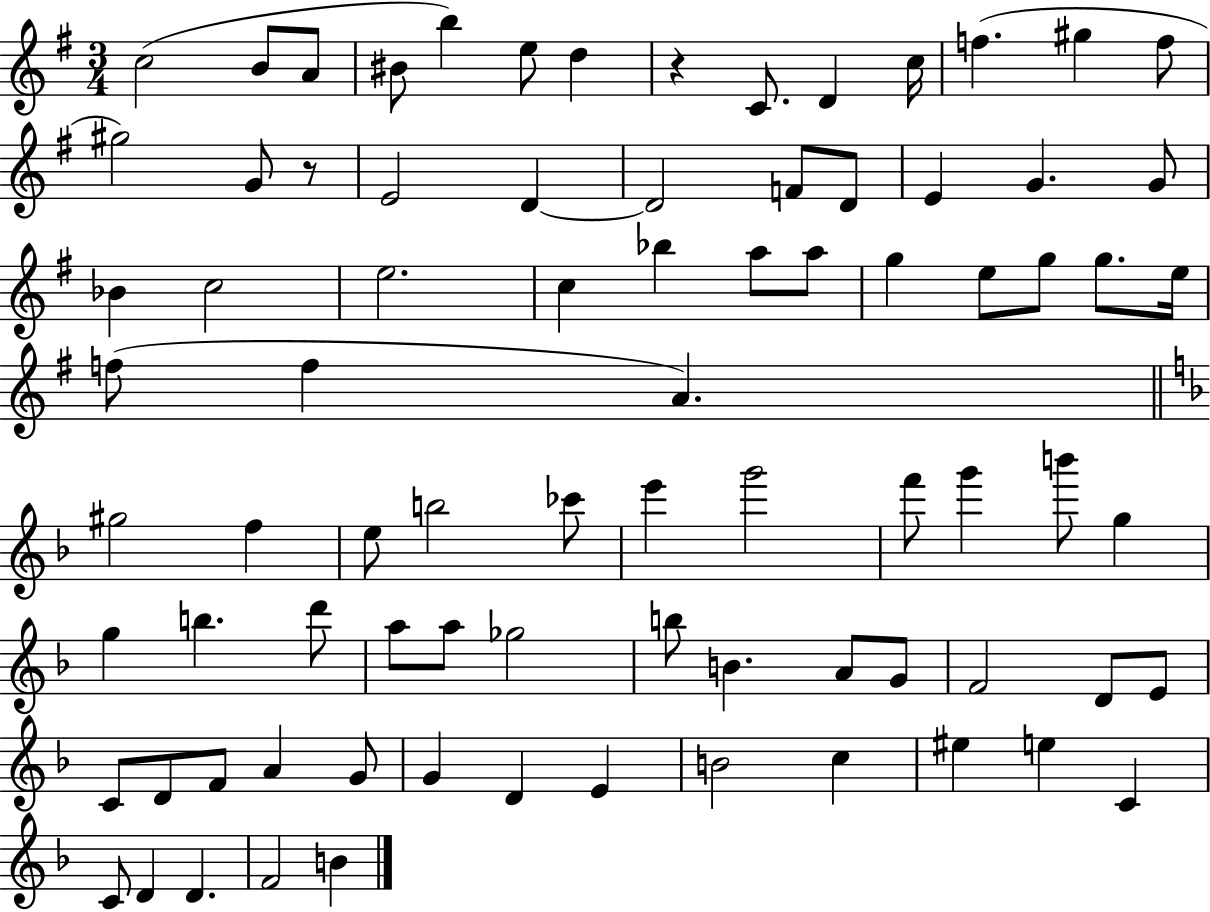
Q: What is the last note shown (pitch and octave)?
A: B4